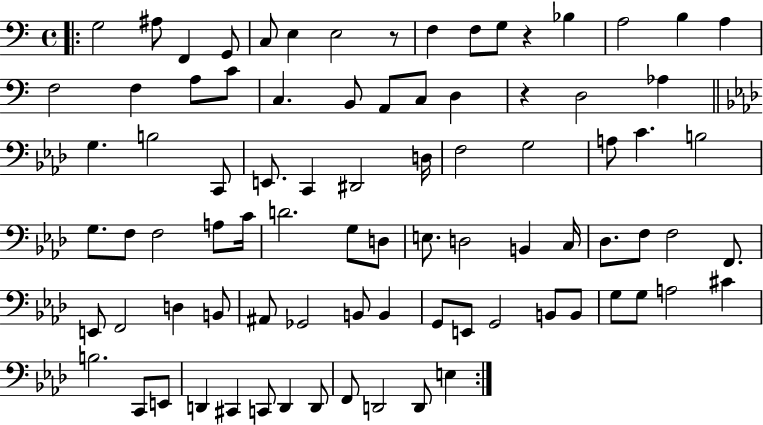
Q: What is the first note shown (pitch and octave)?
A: G3